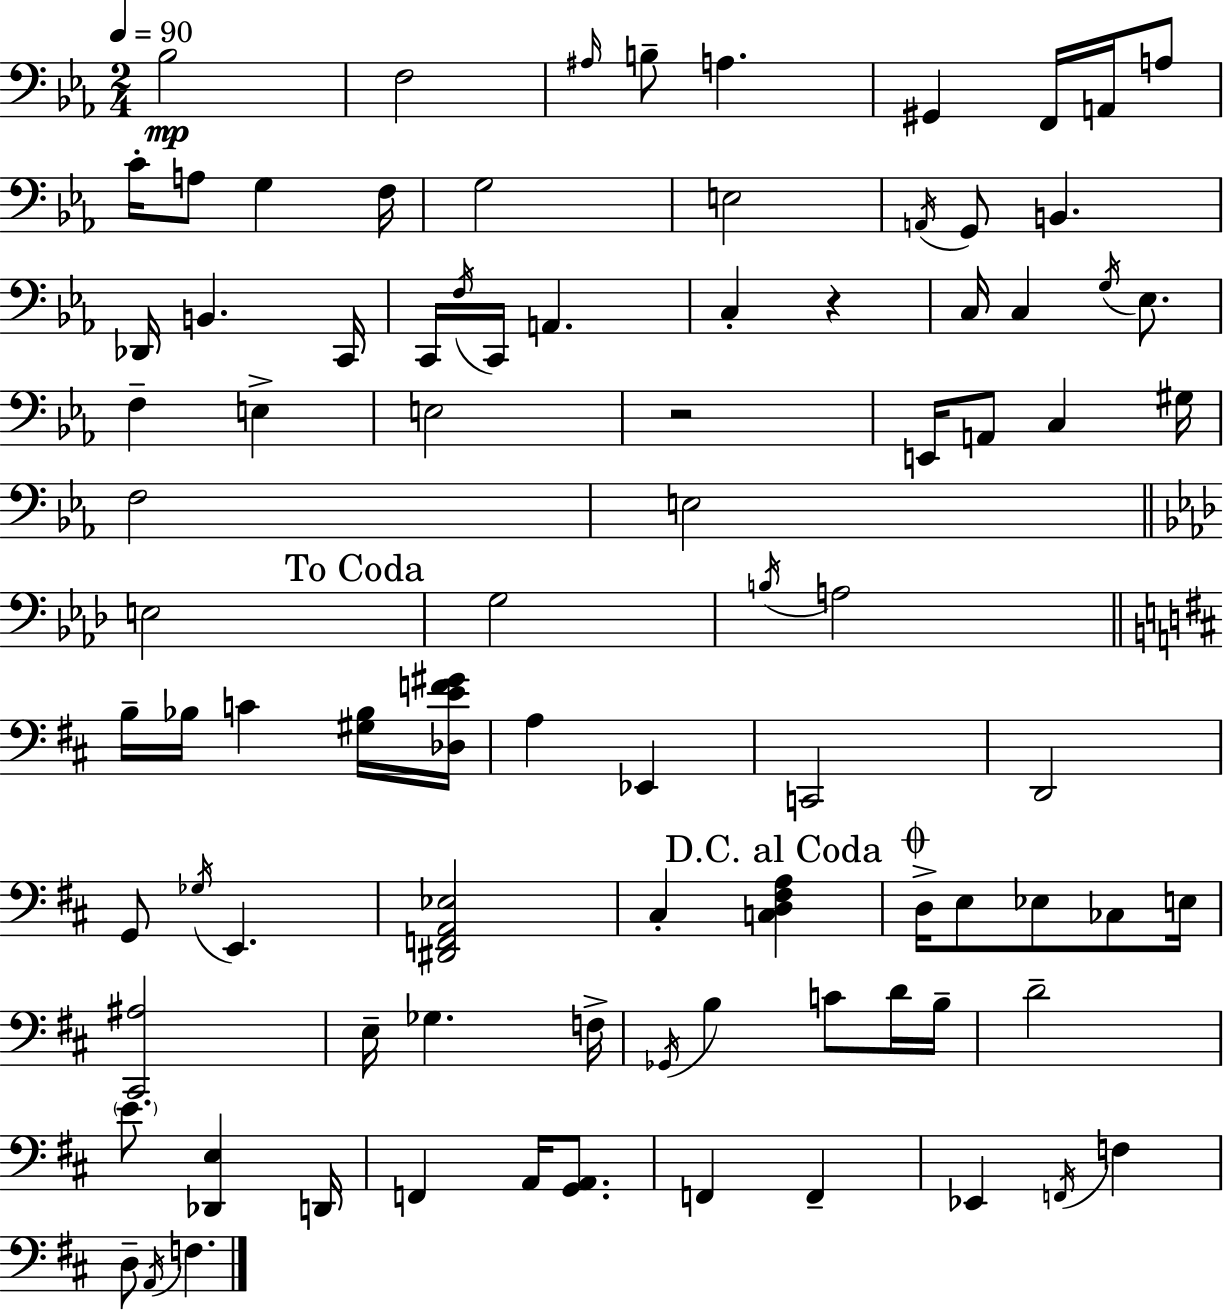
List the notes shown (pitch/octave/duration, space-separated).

Bb3/h F3/h {A#3/s} B3/e A3/q. G#2/q F2/s A2/s A3/e C4/s A3/e G3/q F3/s G3/h E3/h {A2/s} G2/e B2/q. Db2/s B2/q. C2/s C2/s {F3/s} C2/s A2/q. C3/q R/q C3/s C3/q {G3/s} Eb3/e. F3/q E3/q E3/h R/h E2/s A2/e C3/q G#3/s F3/h E3/h E3/h G3/h {B3/s} A3/h B3/s Bb3/s C4/q [G#3,Bb3]/s [Db3,E4,F4,G#4]/s A3/q Eb2/q C2/h D2/h G2/e {Gb3/s} E2/q. [D#2,F2,A2,Eb3]/h C#3/q [C3,D3,F#3,A3]/q D3/s E3/e Eb3/e Cb3/e E3/s [C#2,A#3]/h E3/s Gb3/q. F3/s {Gb2/s} B3/q C4/e D4/s B3/s D4/h E4/e. [Db2,E3]/q D2/s F2/q A2/s [G2,A2]/e. F2/q F2/q Eb2/q {F2/s} F3/q D3/e {A2/s} F3/q.